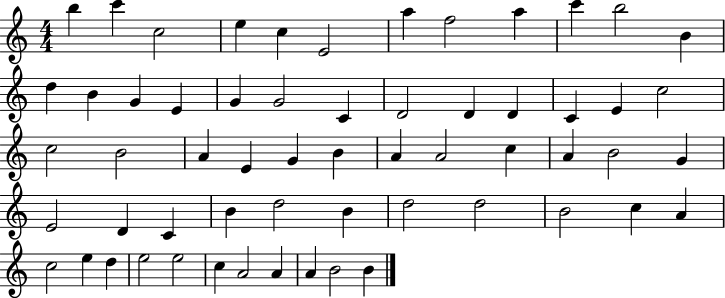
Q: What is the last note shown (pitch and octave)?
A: B4